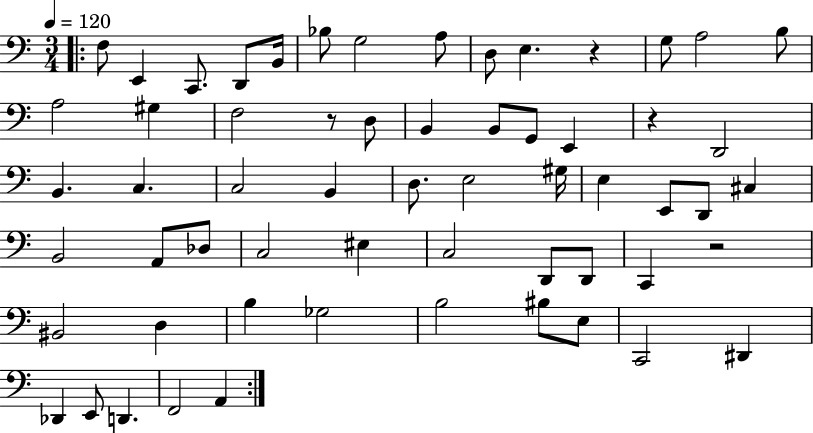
{
  \clef bass
  \numericTimeSignature
  \time 3/4
  \key c \major
  \tempo 4 = 120
  \repeat volta 2 { \bar ".|:" f8 e,4 c,8. d,8 b,16 | bes8 g2 a8 | d8 e4. r4 | g8 a2 b8 | \break a2 gis4 | f2 r8 d8 | b,4 b,8 g,8 e,4 | r4 d,2 | \break b,4. c4. | c2 b,4 | d8. e2 gis16 | e4 e,8 d,8 cis4 | \break b,2 a,8 des8 | c2 eis4 | c2 d,8 d,8 | c,4 r2 | \break bis,2 d4 | b4 ges2 | b2 bis8 e8 | c,2 dis,4 | \break des,4 e,8 d,4. | f,2 a,4 | }
}